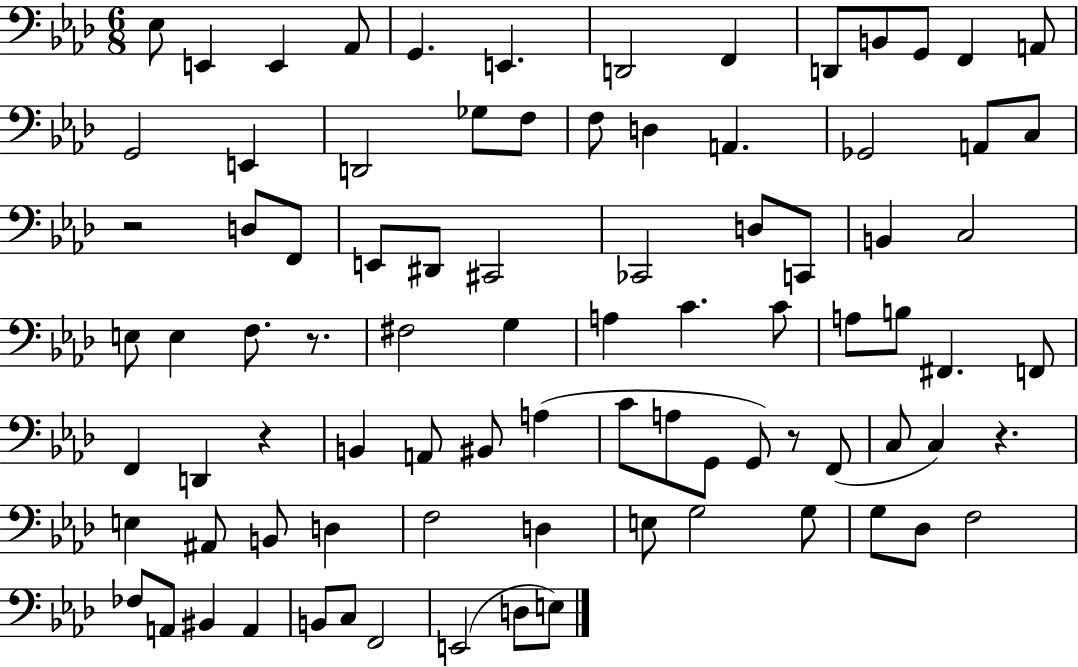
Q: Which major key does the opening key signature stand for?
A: Ab major